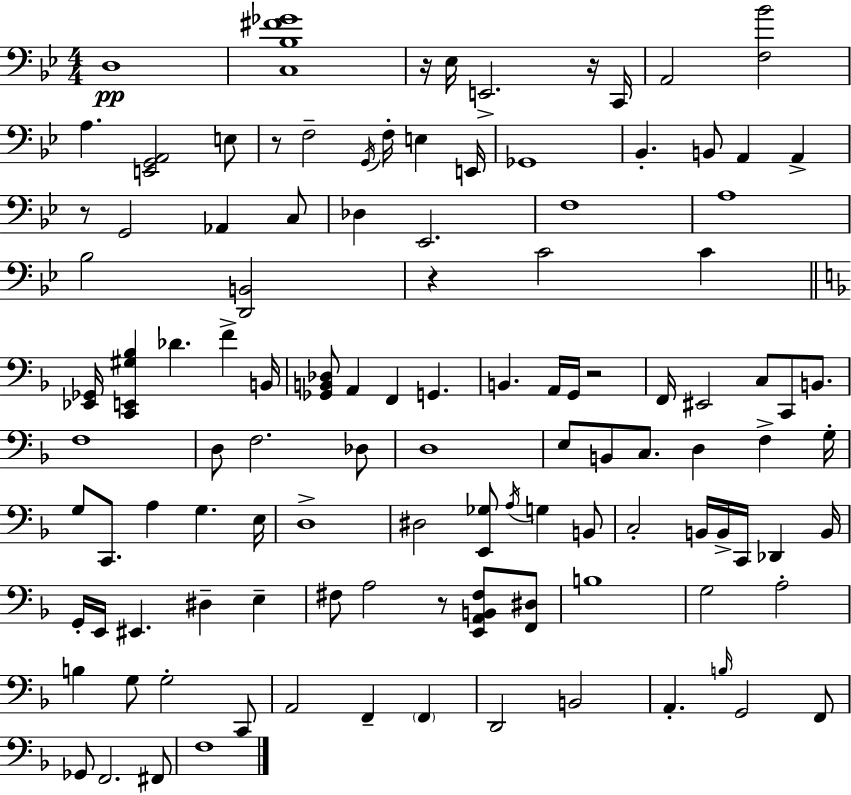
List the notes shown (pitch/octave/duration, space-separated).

D3/w [C3,Bb3,F#4,Gb4]/w R/s Eb3/s E2/h. R/s C2/s A2/h [F3,Bb4]/h A3/q. [E2,G2,A2]/h E3/e R/e F3/h {G2/s} F3/s E3/q E2/s Gb2/w Bb2/q. B2/e A2/q A2/q R/e G2/h Ab2/q C3/e Db3/q Eb2/h. F3/w A3/w Bb3/h [D2,B2]/h R/q C4/h C4/q [Eb2,Gb2]/s [C2,E2,G#3,Bb3]/q Db4/q. F4/q B2/s [Gb2,B2,Db3]/e A2/q F2/q G2/q. B2/q. A2/s G2/s R/h F2/s E#2/h C3/e C2/e B2/e. F3/w D3/e F3/h. Db3/e D3/w E3/e B2/e C3/e. D3/q F3/q G3/s G3/e C2/e. A3/q G3/q. E3/s D3/w D#3/h [E2,Gb3]/e {A3/s} G3/q B2/e C3/h B2/s B2/s C2/s Db2/q B2/s G2/s E2/s E#2/q. D#3/q E3/q F#3/e A3/h R/e [E2,A2,B2,F#3]/e [F2,D#3]/e B3/w G3/h A3/h B3/q G3/e G3/h C2/e A2/h F2/q F2/q D2/h B2/h A2/q. {B3/s} G2/h F2/e Gb2/e F2/h. F#2/e F3/w